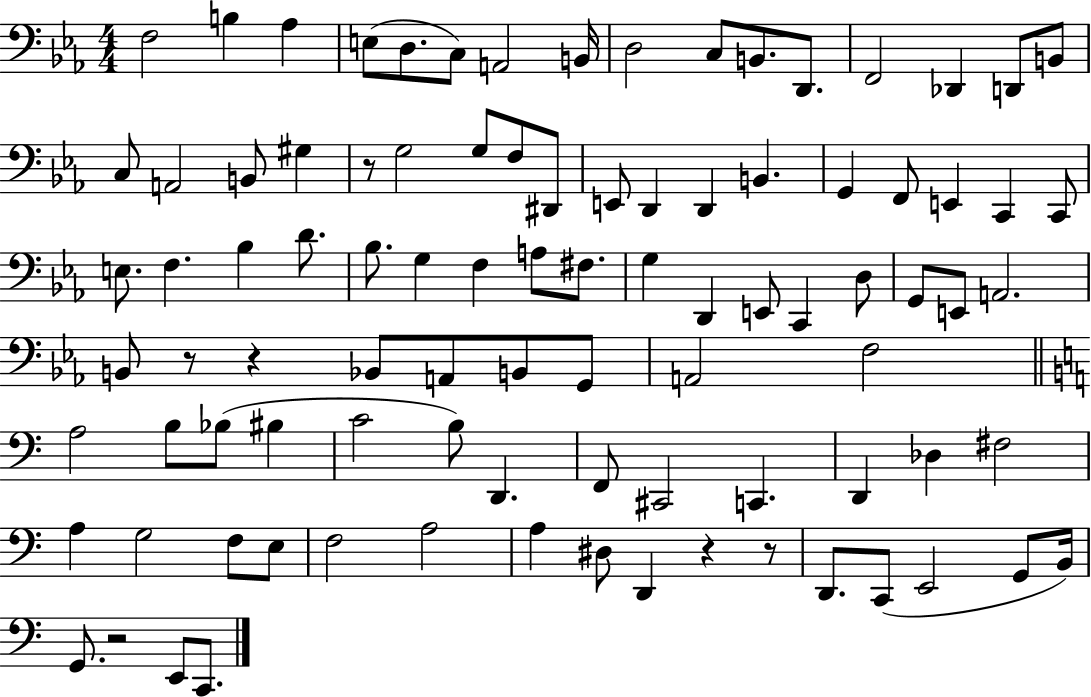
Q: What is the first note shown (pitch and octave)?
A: F3